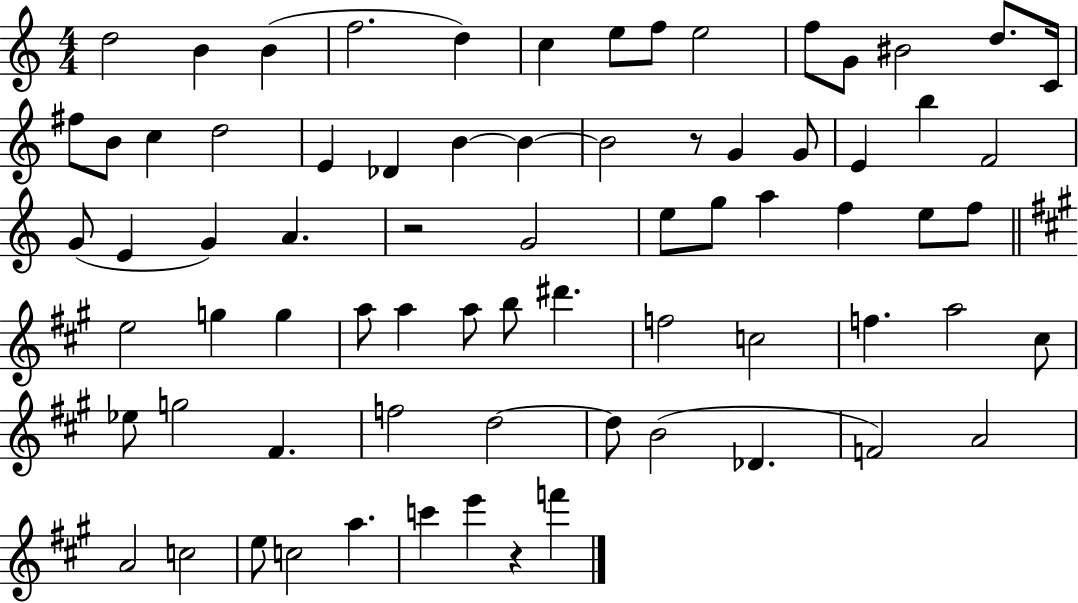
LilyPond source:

{
  \clef treble
  \numericTimeSignature
  \time 4/4
  \key c \major
  d''2 b'4 b'4( | f''2. d''4) | c''4 e''8 f''8 e''2 | f''8 g'8 bis'2 d''8. c'16 | \break fis''8 b'8 c''4 d''2 | e'4 des'4 b'4~ b'4~ | b'2 r8 g'4 g'8 | e'4 b''4 f'2 | \break g'8( e'4 g'4) a'4. | r2 g'2 | e''8 g''8 a''4 f''4 e''8 f''8 | \bar "||" \break \key a \major e''2 g''4 g''4 | a''8 a''4 a''8 b''8 dis'''4. | f''2 c''2 | f''4. a''2 cis''8 | \break ees''8 g''2 fis'4. | f''2 d''2~ | d''8 b'2( des'4. | f'2) a'2 | \break a'2 c''2 | e''8 c''2 a''4. | c'''4 e'''4 r4 f'''4 | \bar "|."
}